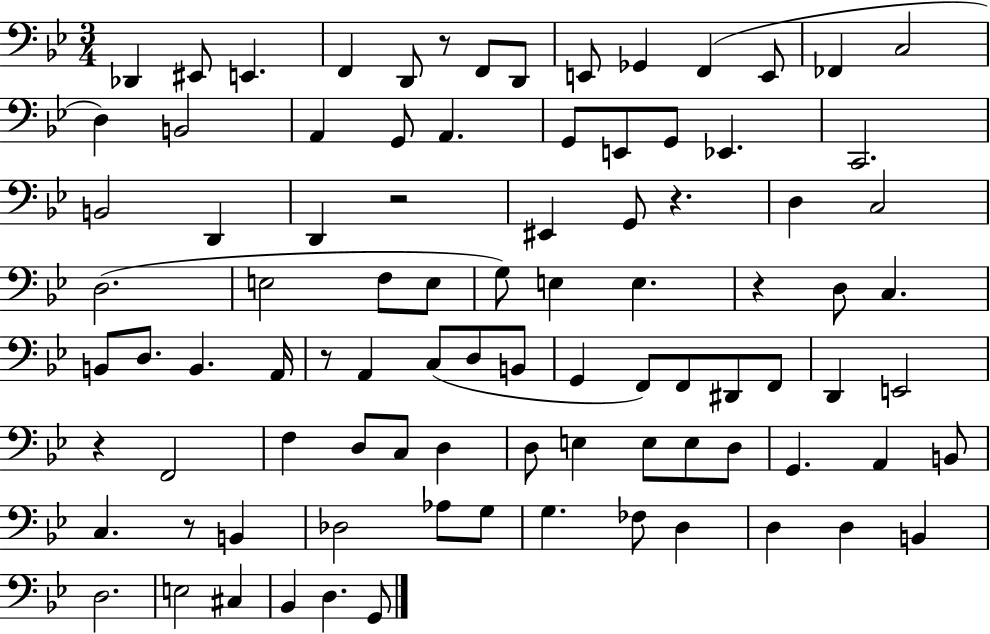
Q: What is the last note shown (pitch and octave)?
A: G2